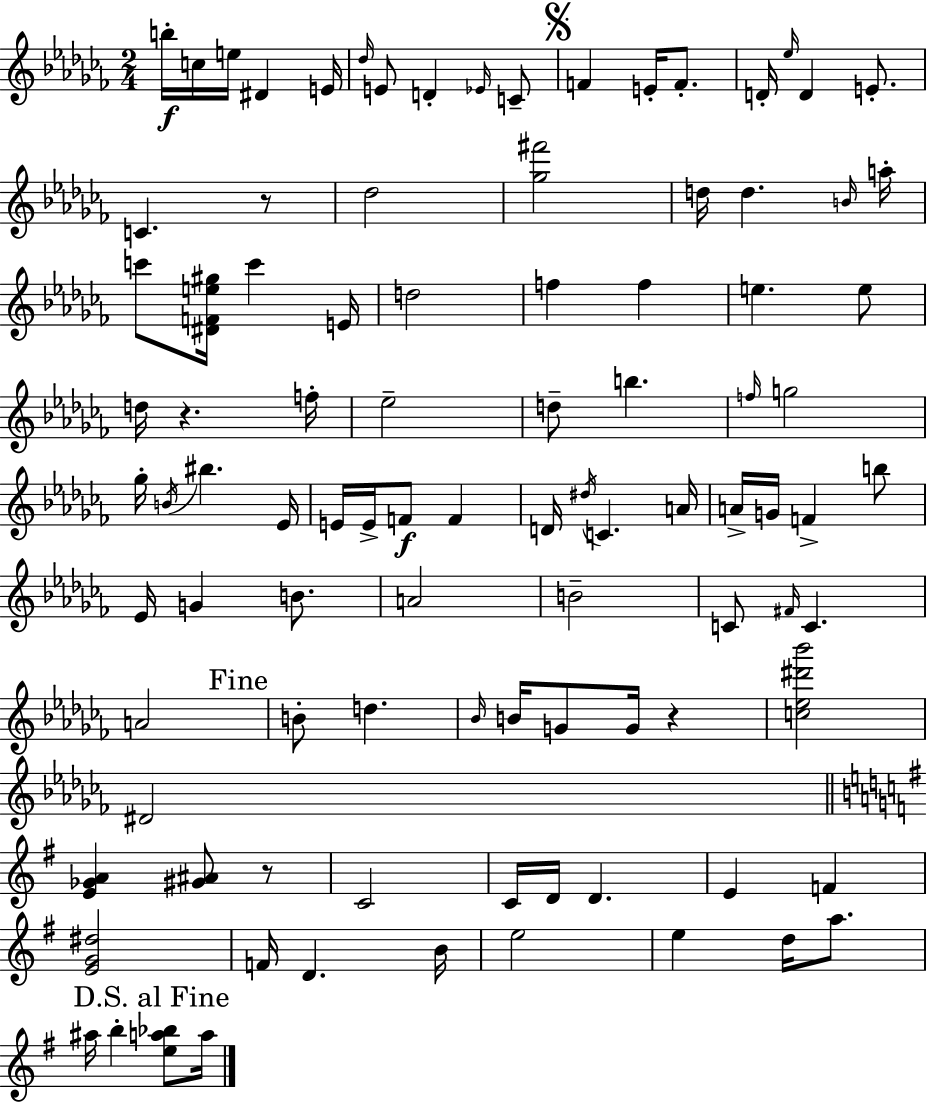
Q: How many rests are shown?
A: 4